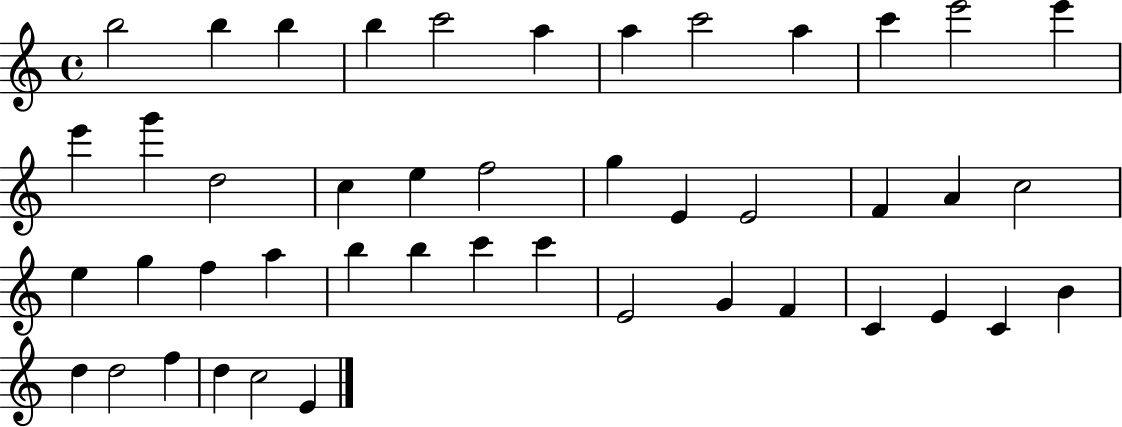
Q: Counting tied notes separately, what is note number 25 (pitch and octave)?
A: E5